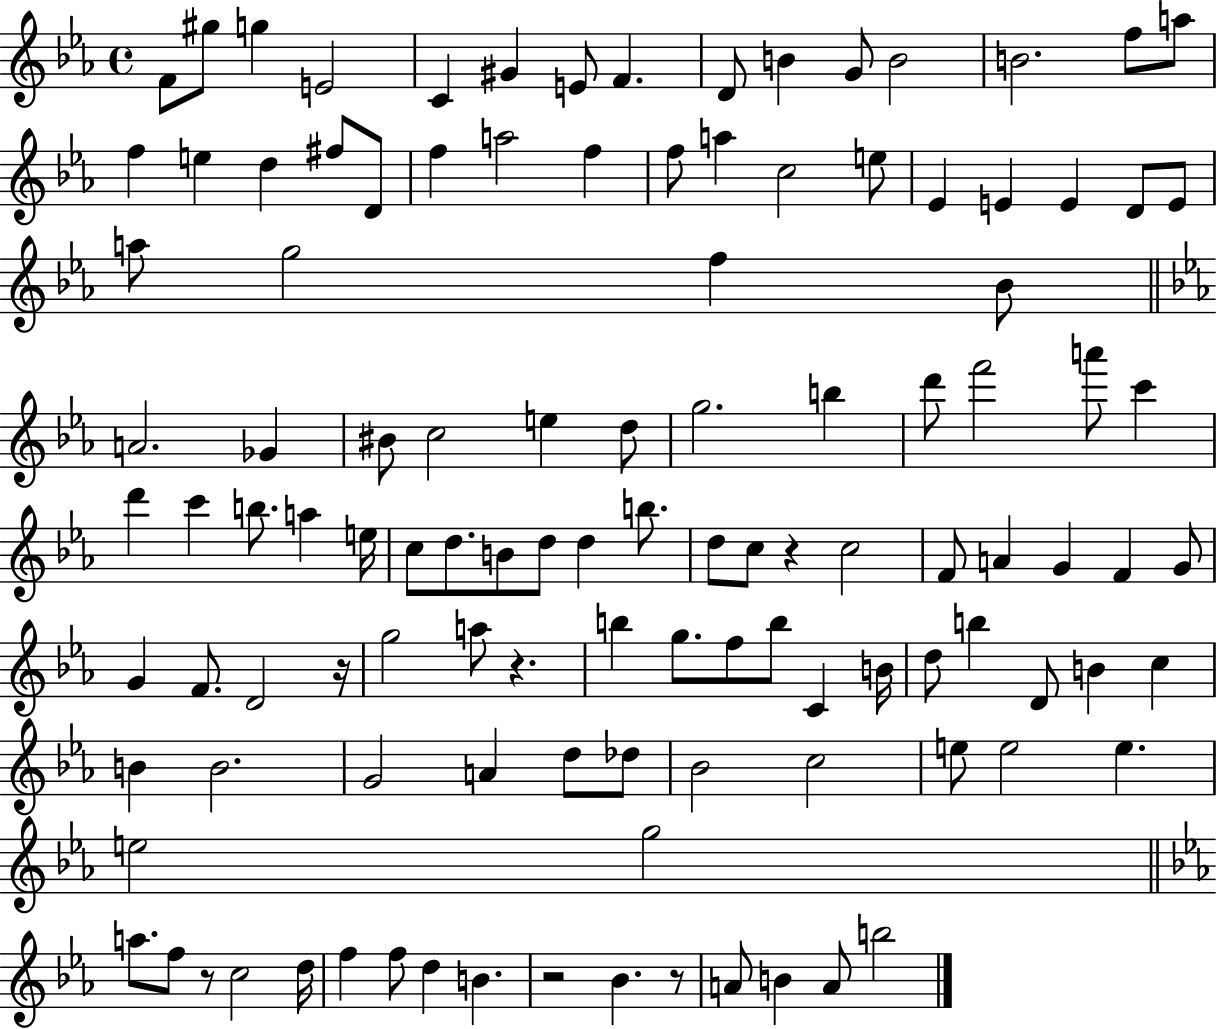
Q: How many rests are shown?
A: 6